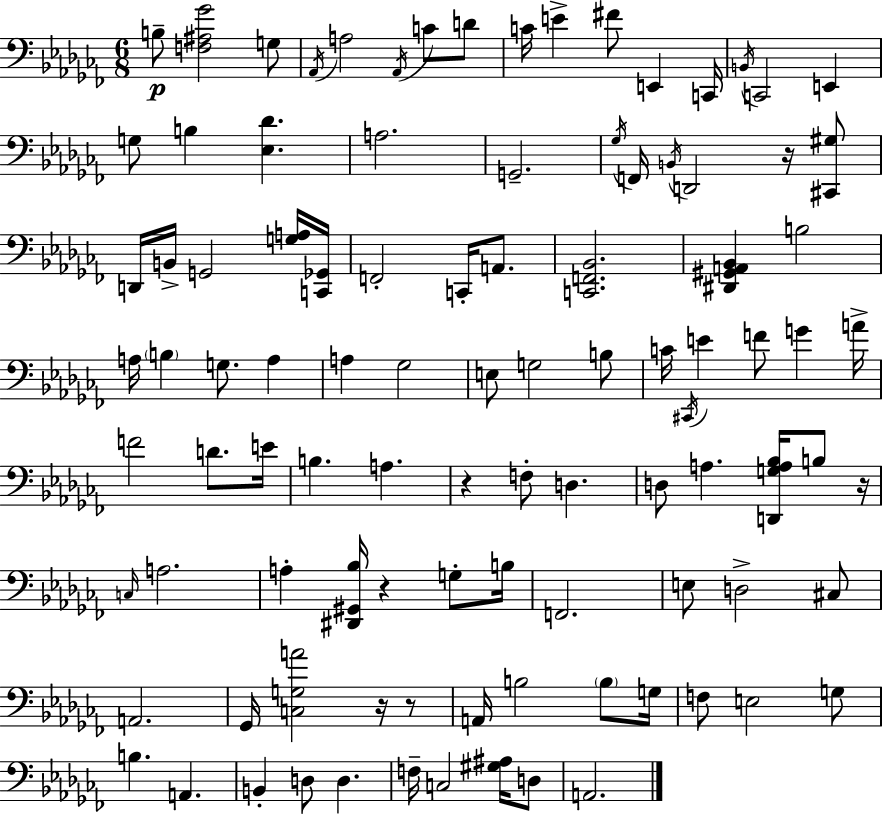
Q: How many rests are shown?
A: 6